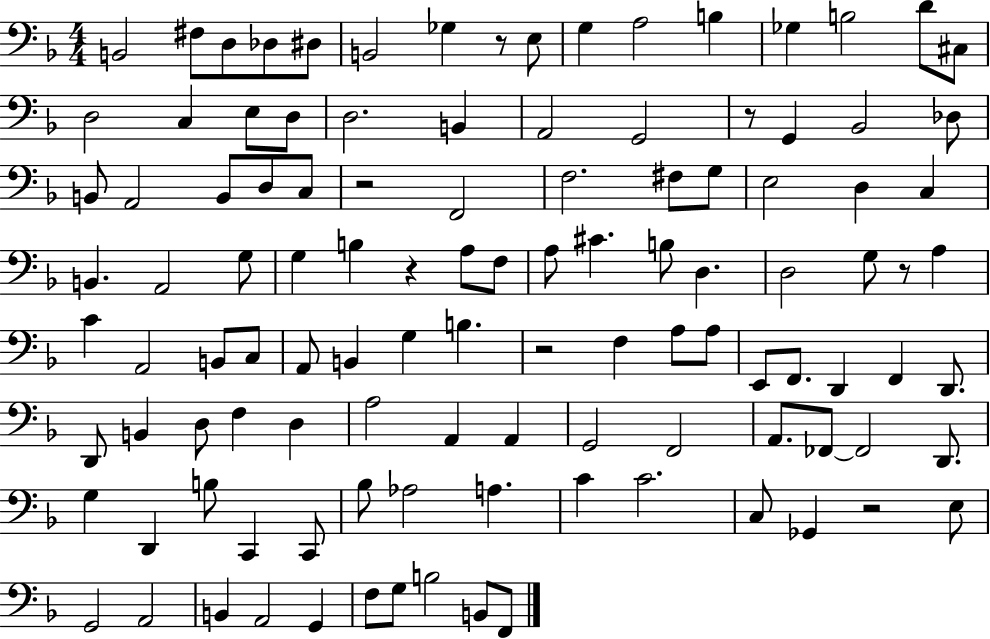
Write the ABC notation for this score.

X:1
T:
M:4/4
L:1/8
K:F clef=bass
=B,,4 ^F, D, _D, ^D, | =B,,4 _G,2 z E, | G,2 A,4 =B,2 | _G,2 =B,4 D ^C, |
D,4 C,2 E, D, | D,6 =B,,2 | A,,4 G,,4 | z G,,2 B,,4 _D, |
=B,, A,,4 =B,, D, C, | z4 F,,4 | F,6 ^F, G, | E,4 D,2 C,2 |
=B,,3 A,,4 G, | G,2 =B,2 z2 A, F, | A, ^C3 =B, D,3 | D,4 G, z A,2 |
C2 A,,4 =B,, C, | A,, =B,,2 G,2 =B,3 | z4 F,2 A, A, | E,, F,,3/2 D,,2 F,,2 D,,3/2 |
D,, =B,,2 D, F,2 D,2 | A,4 A,,2 A,,2 | G,,4 F,,4 | A,,3/2 _F,,- _F,,4 D,,3/2 |
G,2 D,,2 =B, C,,2 C,, | B, _A,4 =A,3 | C2 C6 | C, _G,,2 z4 E, |
G,,4 A,,4 | =B,,2 A,,4 G,,2 | F, G, =B,4 =B,, F,, |]